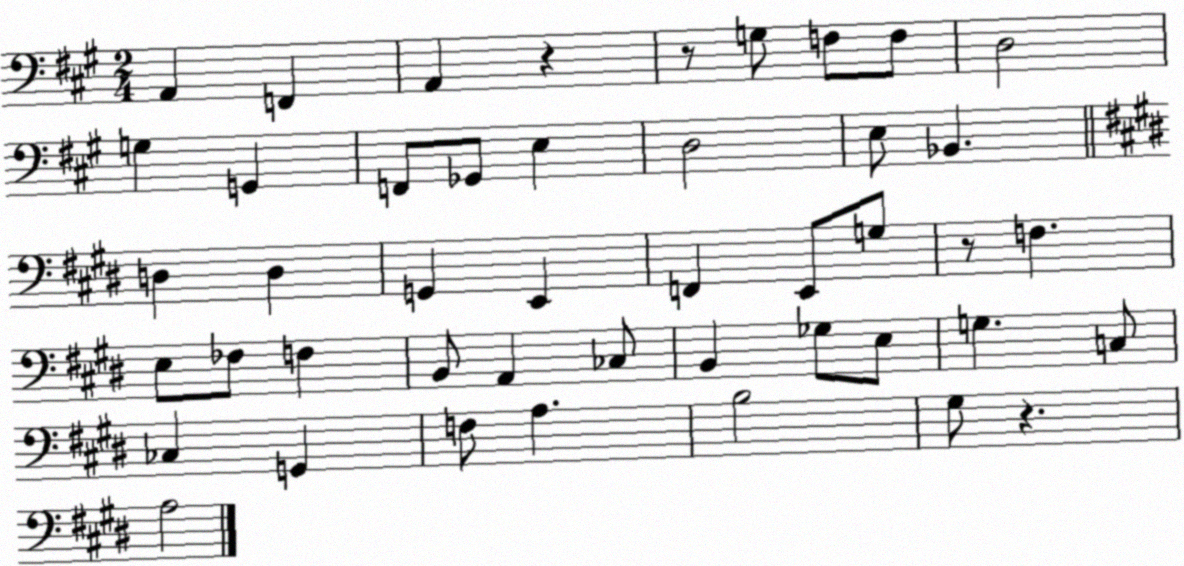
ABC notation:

X:1
T:
M:2/4
L:1/8
K:A clef=bass
A,,2 =F,,2 | A,,2 z2 | z =G, =F, =F, | D,4 |
=G,2 =G,,2 | =F,, _G,, E,2 | D,4 | E, _B,,3 ||
K:E clef=bass
=D,2 =D,2 | =G,,2 E,,2 | =F,,2 E,, =G, | z =F,3 |
E, _F, =F,2 | B,, A,,2 _C, | B,,2 _G, E, | =G,3 =C, |
_C,2 =G,,2 | =F, A,3 | B,4 | G, z3 |
A,4 |]